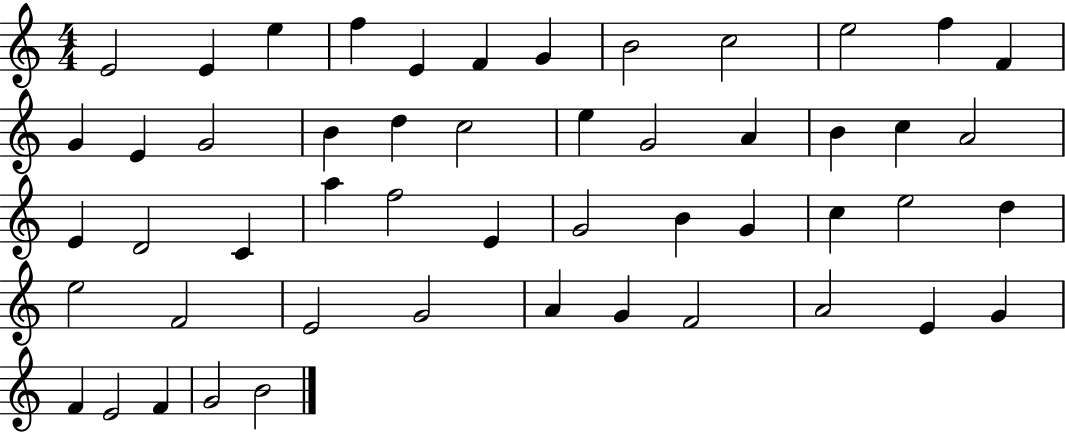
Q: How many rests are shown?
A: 0